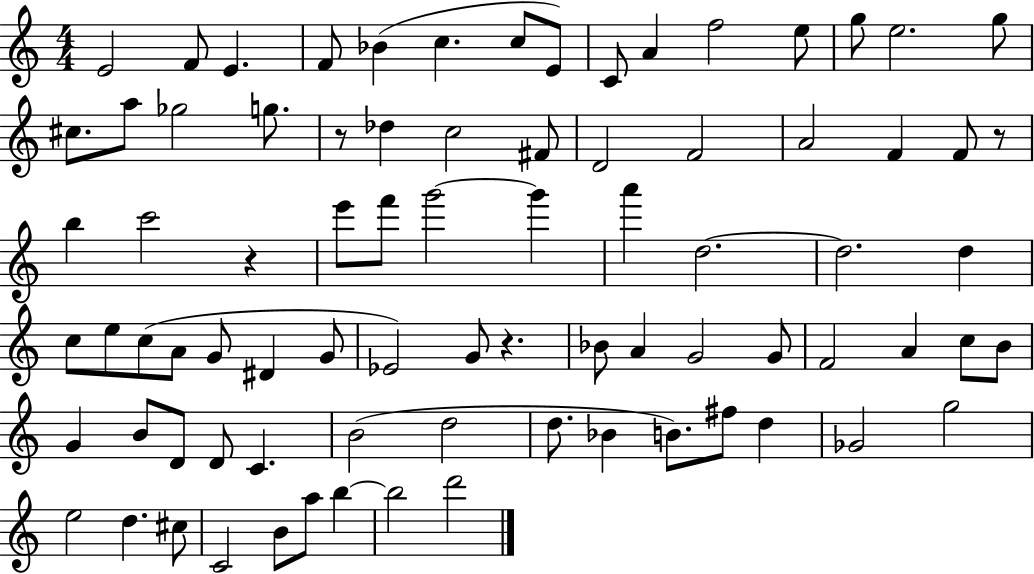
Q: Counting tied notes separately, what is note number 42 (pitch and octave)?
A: G4